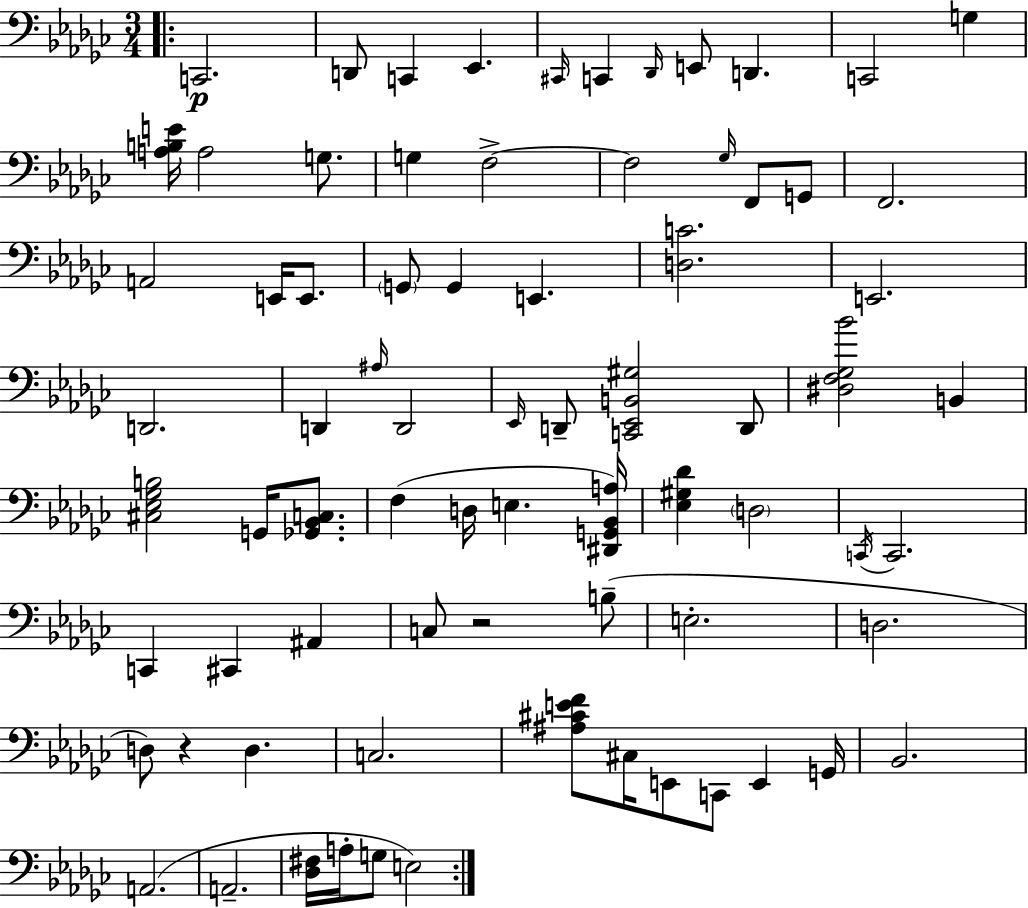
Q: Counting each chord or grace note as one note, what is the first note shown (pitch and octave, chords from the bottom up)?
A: C2